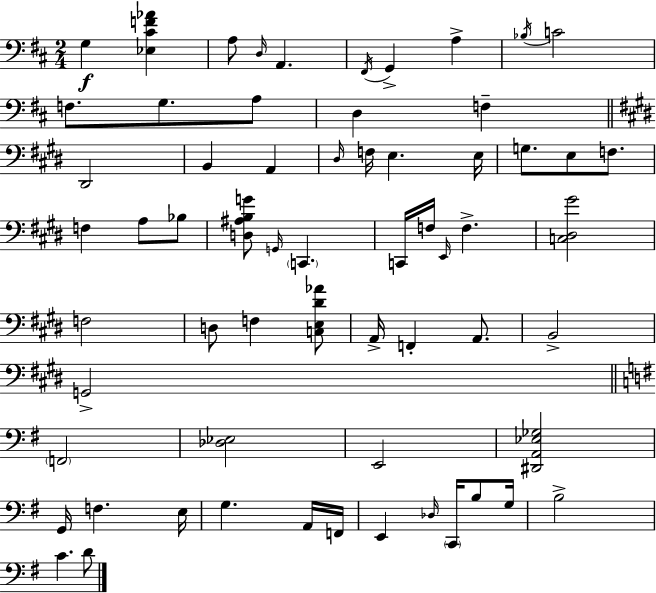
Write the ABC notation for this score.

X:1
T:
M:2/4
L:1/8
K:D clef=bass
!f!G,2 [_E,C=F_A]2 | A, {D,/2} A,,3 | {/F,,/2} !accent!G,,2 !accent!A,2 | {/_B,/2} =C4 |
=F,3/2 G,3/2 A, | D,2 !tenuto!=F,2 ||
K:E clef=bass
D,,4 | B,,2 A,,2 | {D,/2} =F,/2 E,3 E,/2 | =G,3/2 E, =F,3/2 |
=F,2 A, _B, | [=D,^A,B,=G] {=G,,/2} =C,,3 | =C,,/2 =F,/2 {E,,/2} !accent!=F,3 | [=C,D,G]4 |
=F,4 | =D, =F,2 [=C,E,^D_A] | !accent!A,,/2 .=F,,2 A,,3/2 | !accent!B,,4 |
!accent!=G,,4 ||
K:Em clef=bass
=F,,4 | [_D,_E,]4 | E,,4 | [^D,,A,,_E,_G,]4 |
G,,/2 =F,3 E,/2 | G,3 A,,/2 =F,,/2 | E,,2 {_D,/2} C,,/2 B, G,/2 | !accent!B,4 |
C3 D |]